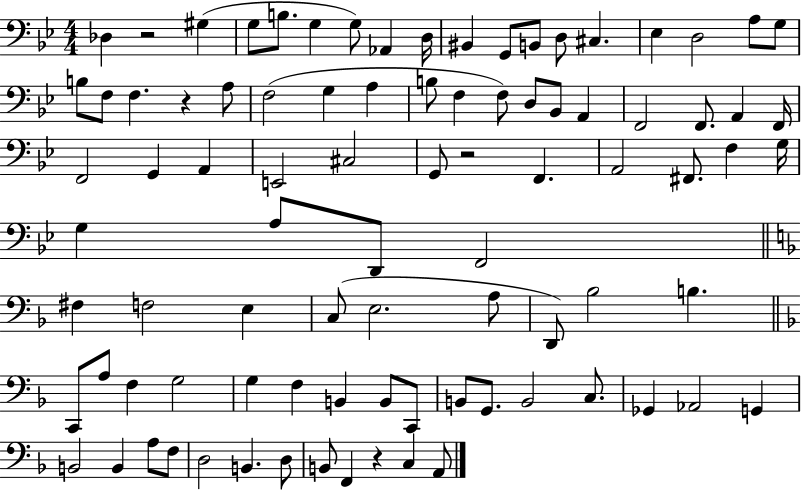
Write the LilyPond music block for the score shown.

{
  \clef bass
  \numericTimeSignature
  \time 4/4
  \key bes \major
  des4 r2 gis4( | g8 b8. g4 g8) aes,4 d16 | bis,4 g,8 b,8 d8 cis4. | ees4 d2 a8 g8 | \break b8 f8 f4. r4 a8 | f2( g4 a4 | b8 f4 f8) d8 bes,8 a,4 | f,2 f,8. a,4 f,16 | \break f,2 g,4 a,4 | e,2 cis2 | g,8 r2 f,4. | a,2 fis,8. f4 g16 | \break g4 a8 d,8 f,2 | \bar "||" \break \key d \minor fis4 f2 e4 | c8( e2. a8 | d,8) bes2 b4. | \bar "||" \break \key f \major c,8 a8 f4 g2 | g4 f4 b,4 b,8 c,8 | b,8 g,8. b,2 c8. | ges,4 aes,2 g,4 | \break b,2 b,4 a8 f8 | d2 b,4. d8 | b,8 f,4 r4 c4 a,8 | \bar "|."
}